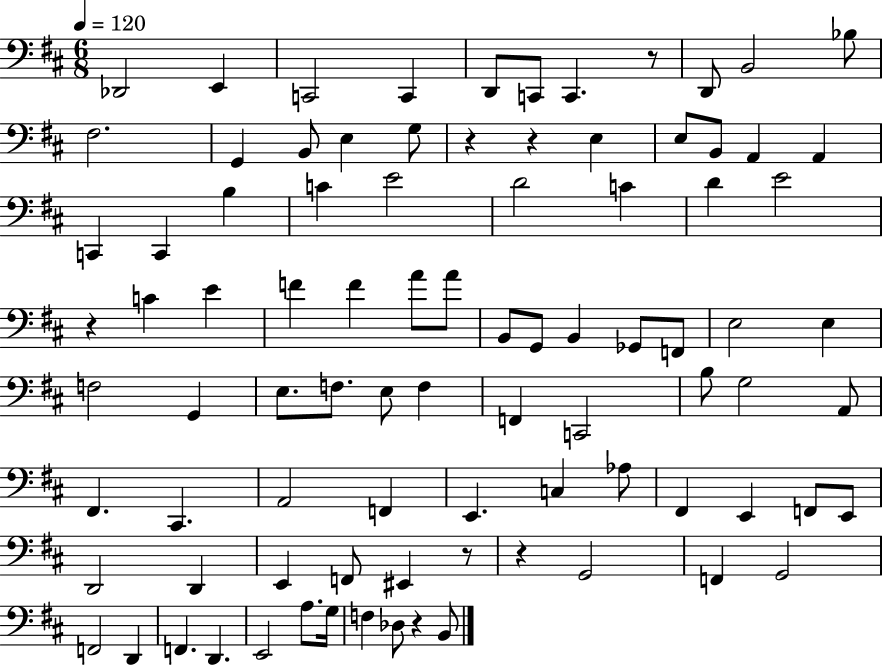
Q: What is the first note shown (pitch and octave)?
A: Db2